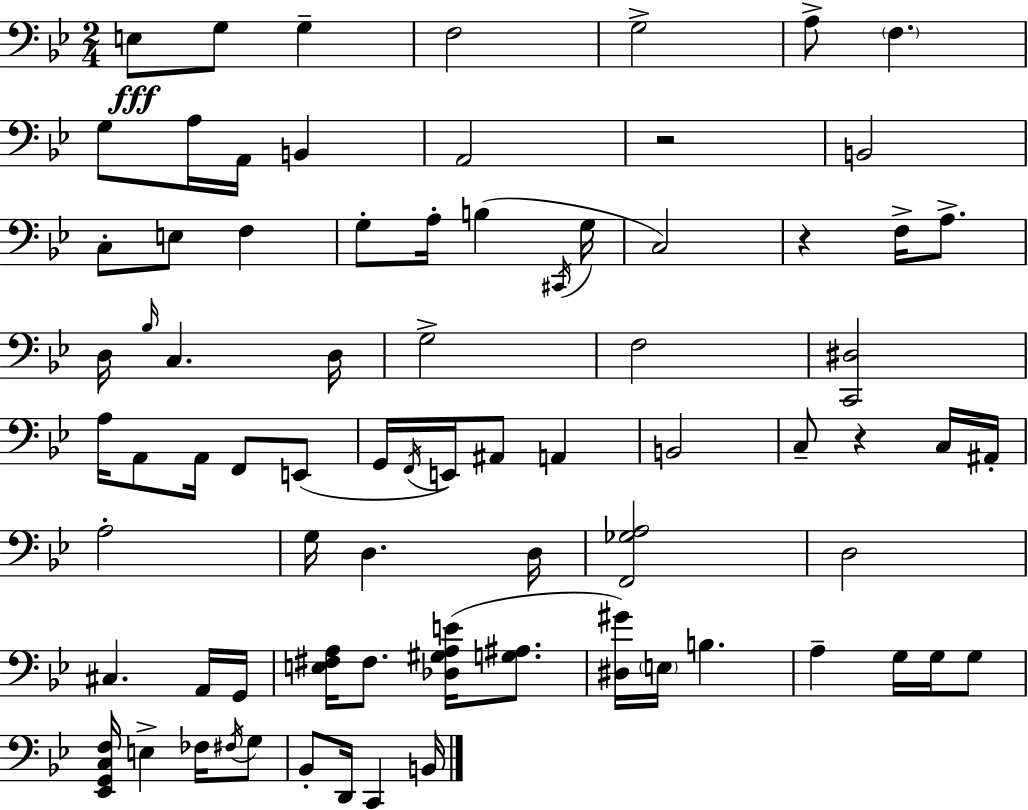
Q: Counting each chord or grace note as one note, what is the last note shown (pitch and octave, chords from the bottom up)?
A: B2